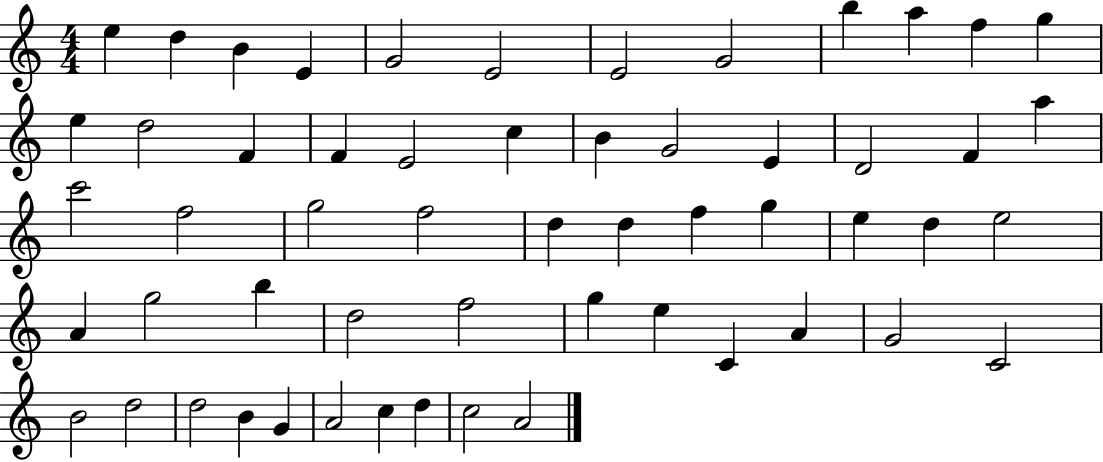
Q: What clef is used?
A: treble